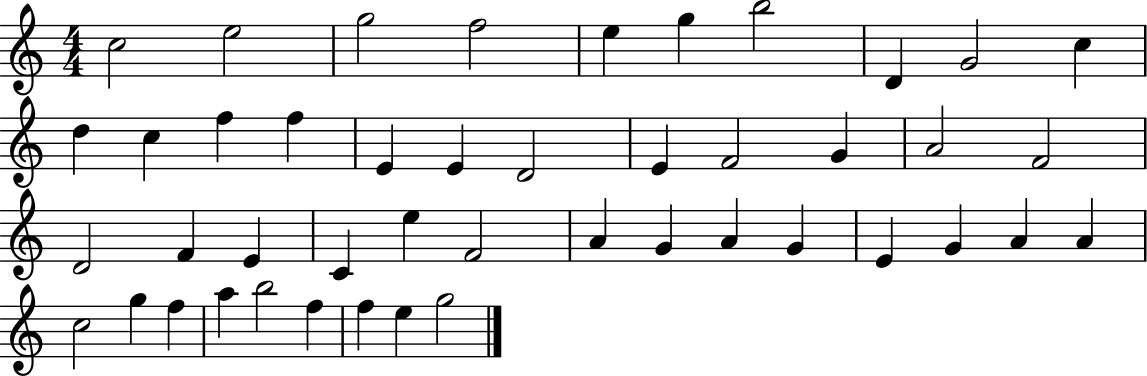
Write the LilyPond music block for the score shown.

{
  \clef treble
  \numericTimeSignature
  \time 4/4
  \key c \major
  c''2 e''2 | g''2 f''2 | e''4 g''4 b''2 | d'4 g'2 c''4 | \break d''4 c''4 f''4 f''4 | e'4 e'4 d'2 | e'4 f'2 g'4 | a'2 f'2 | \break d'2 f'4 e'4 | c'4 e''4 f'2 | a'4 g'4 a'4 g'4 | e'4 g'4 a'4 a'4 | \break c''2 g''4 f''4 | a''4 b''2 f''4 | f''4 e''4 g''2 | \bar "|."
}